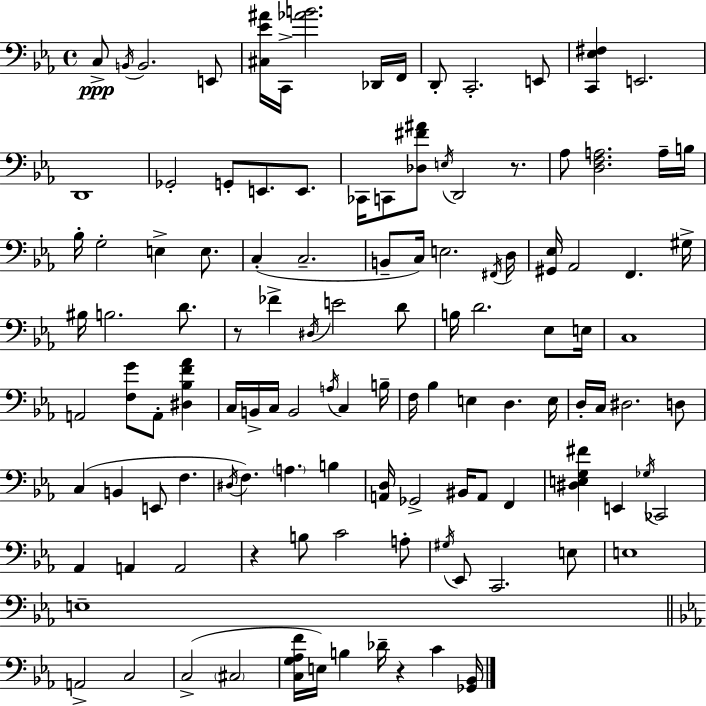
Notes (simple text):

C3/e {B2/s} B2/h. E2/e [C#3,Eb4,A#4]/s C2/s [Ab4,B4]/h. Db2/s F2/s D2/e C2/h. E2/e [C2,Eb3,F#3]/q E2/h. D2/w Gb2/h G2/e E2/e. E2/e. Cb2/s C2/e [Db3,F#4,A#4]/e {E3/s} D2/h R/e. Ab3/e [D3,F3,A3]/h. A3/s B3/s Bb3/s G3/h E3/q E3/e. C3/q C3/h. B2/e C3/s E3/h. {F#2/s} D3/s [G#2,Eb3]/s Ab2/h F2/q. G#3/s B#3/s B3/h. D4/e. R/e Fb4/q {D#3/s} E4/h D4/e B3/s D4/h. Eb3/e E3/s C3/w A2/h [F3,G4]/e A2/e [D#3,Bb3,F4,Ab4]/q C3/s B2/s C3/s B2/h {A3/s} C3/q B3/s F3/s Bb3/q E3/q D3/q. E3/s D3/s C3/s D#3/h. D3/e C3/q B2/q E2/e F3/q. {D#3/s} F3/q. A3/q. B3/q [A2,D3]/s Gb2/h B#2/s A2/e F2/q [D#3,E3,G3,F#4]/q E2/q {Gb3/s} Cb2/h Ab2/q A2/q A2/h R/q B3/e C4/h A3/e {G#3/s} Eb2/e C2/h. E3/e E3/w E3/w A2/h C3/h C3/h C#3/h [C3,G3,Ab3,F4]/s E3/s B3/q Db4/s R/q C4/q [Gb2,Bb2]/s